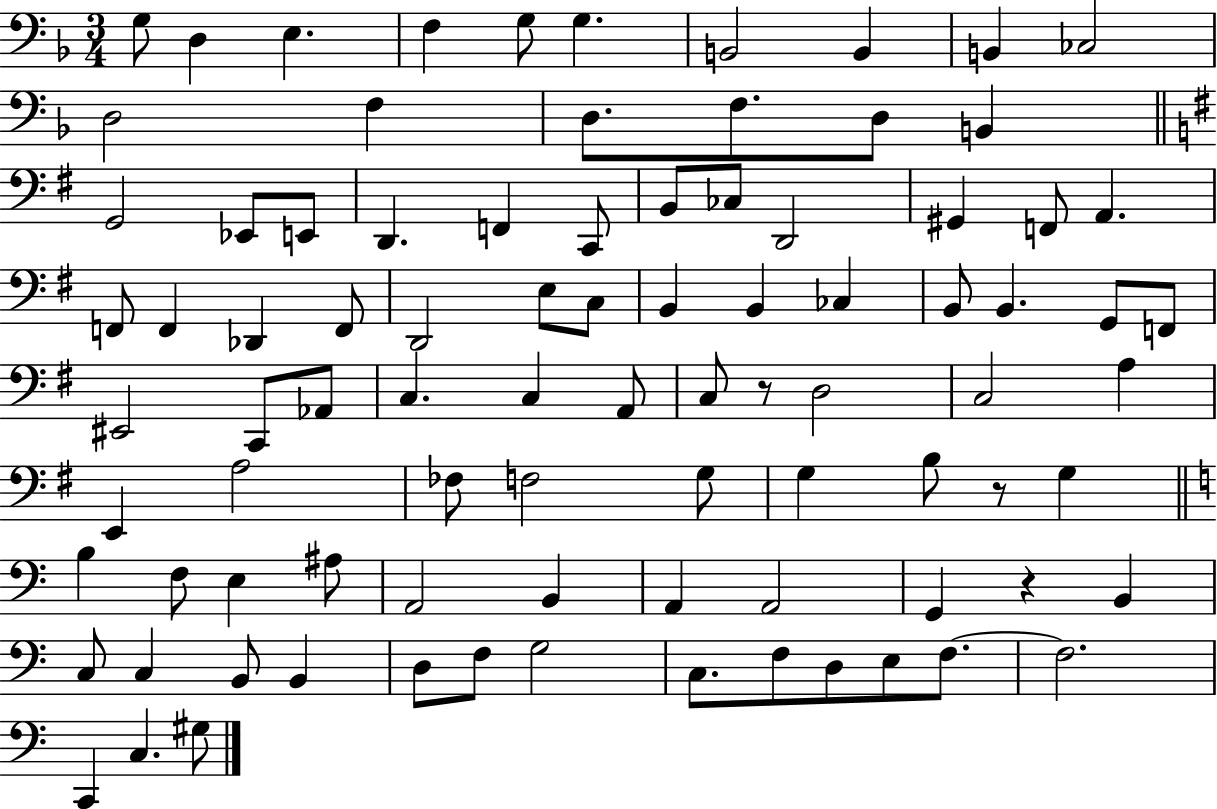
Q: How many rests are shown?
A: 3